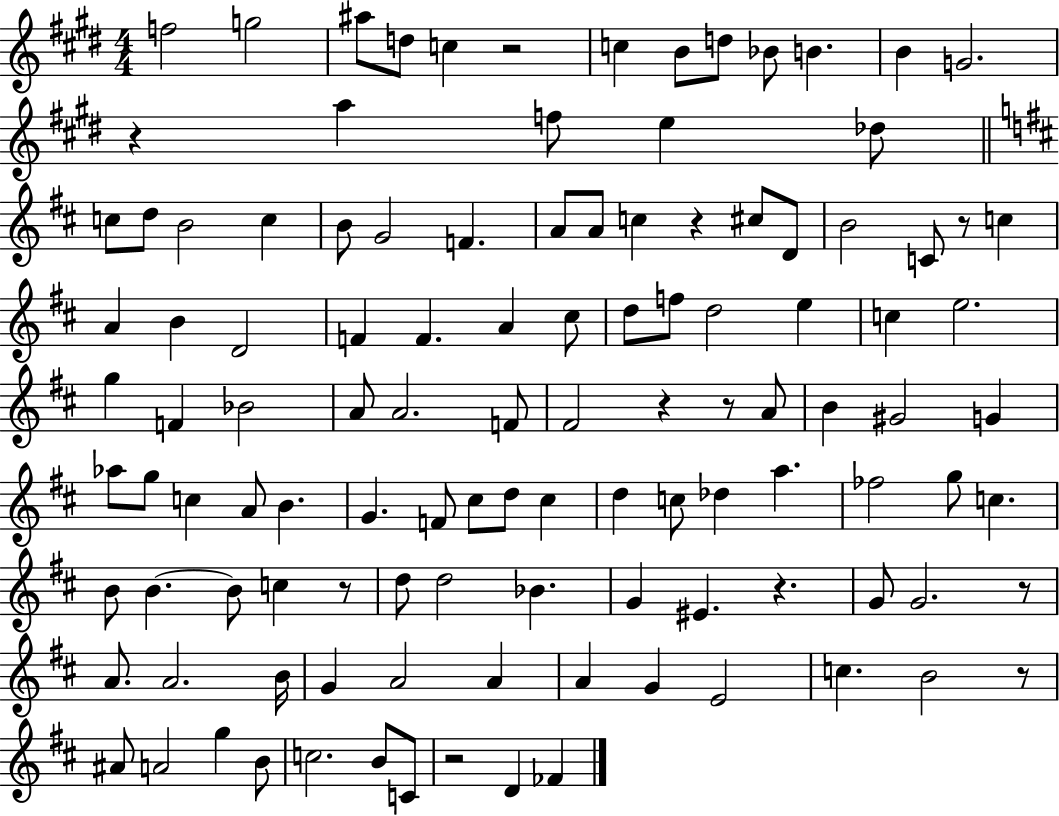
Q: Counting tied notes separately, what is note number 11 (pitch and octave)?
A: B4